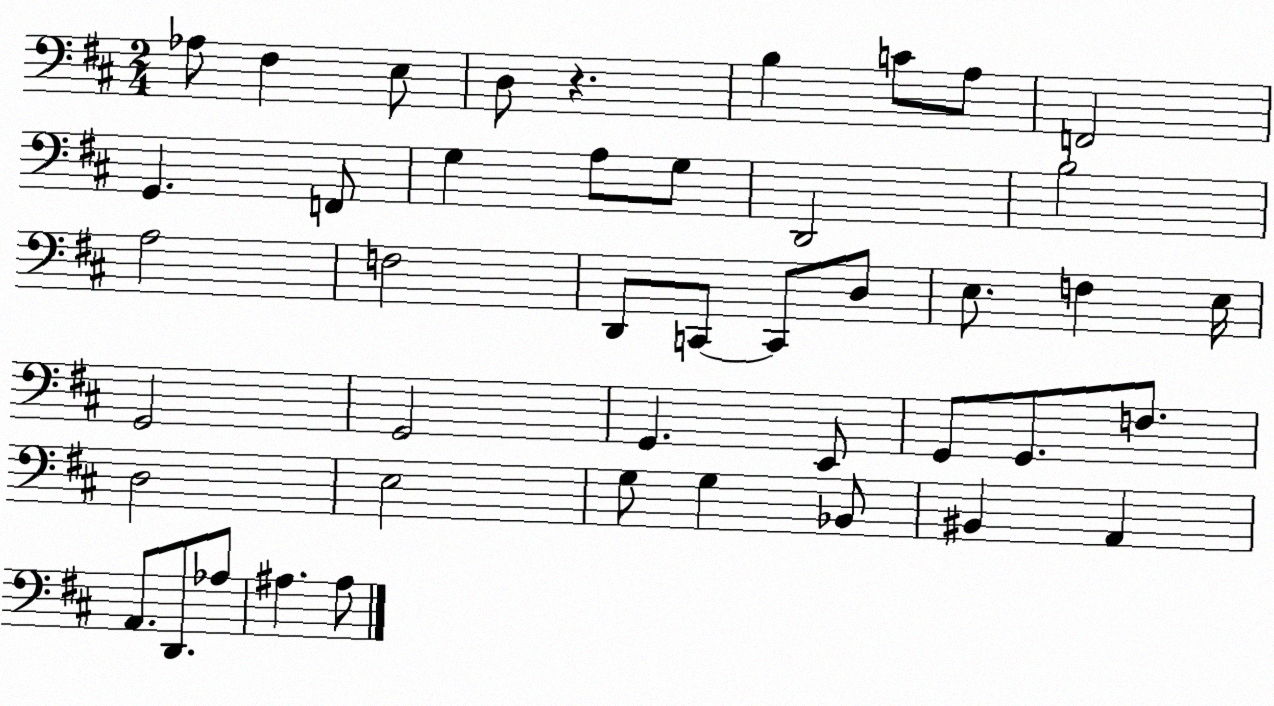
X:1
T:
M:2/4
L:1/8
K:D clef=bass
_A, F,2 E, | D, z3 | B,2 =C A, | =F,,4 |
G,,3 =F,, | G,2 A, G, | D,,4 | B,4 |
A,4 | =F,4 | D,, =C,,- =C,, D, | E,3/2 =F,2 E,/2 |
G,,4 | G,,4 | G,,3 E,, | G,, G,,3/2 =F,3/2 |
D,4 | E,4 | G, G,2 _B,, | ^B,,2 A,,2 |
A,,3/2 D,,3/2 _A, | ^A,3 ^A, |]